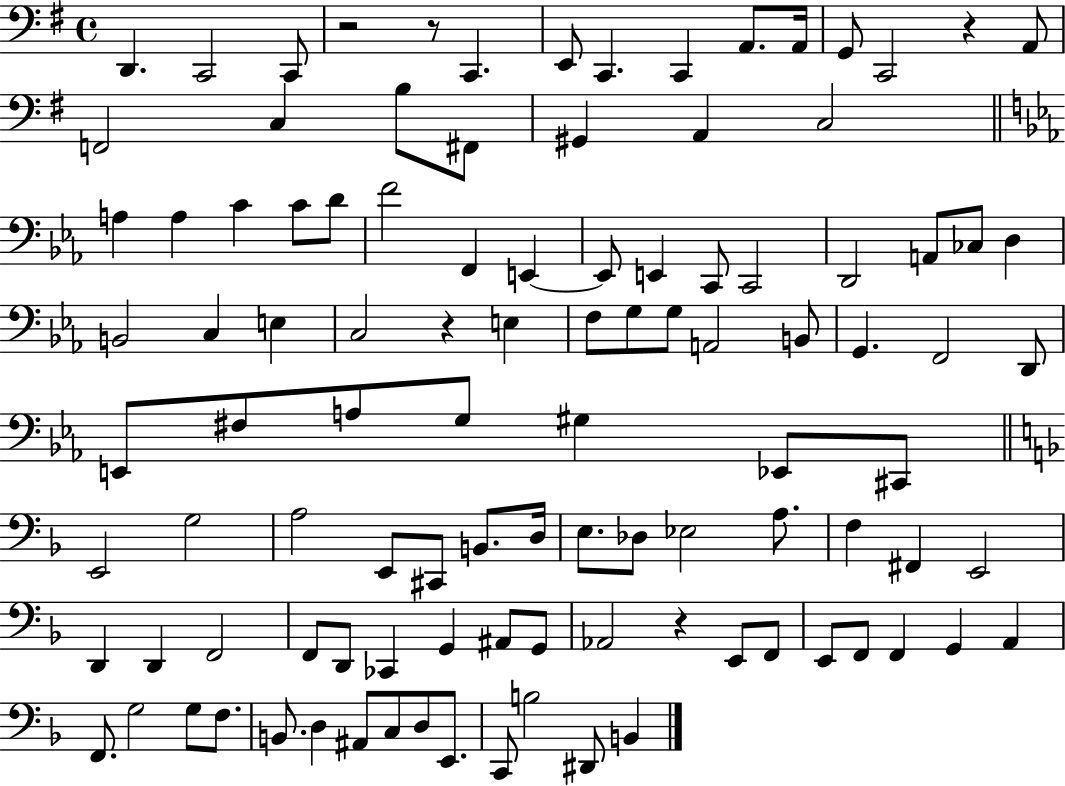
D2/q. C2/h C2/e R/h R/e C2/q. E2/e C2/q. C2/q A2/e. A2/s G2/e C2/h R/q A2/e F2/h C3/q B3/e F#2/e G#2/q A2/q C3/h A3/q A3/q C4/q C4/e D4/e F4/h F2/q E2/q E2/e E2/q C2/e C2/h D2/h A2/e Cb3/e D3/q B2/h C3/q E3/q C3/h R/q E3/q F3/e G3/e G3/e A2/h B2/e G2/q. F2/h D2/e E2/e F#3/e A3/e G3/e G#3/q Eb2/e C#2/e E2/h G3/h A3/h E2/e C#2/e B2/e. D3/s E3/e. Db3/e Eb3/h A3/e. F3/q F#2/q E2/h D2/q D2/q F2/h F2/e D2/e Cb2/q G2/q A#2/e G2/e Ab2/h R/q E2/e F2/e E2/e F2/e F2/q G2/q A2/q F2/e. G3/h G3/e F3/e. B2/e. D3/q A#2/e C3/e D3/e E2/e. C2/e B3/h D#2/e B2/q